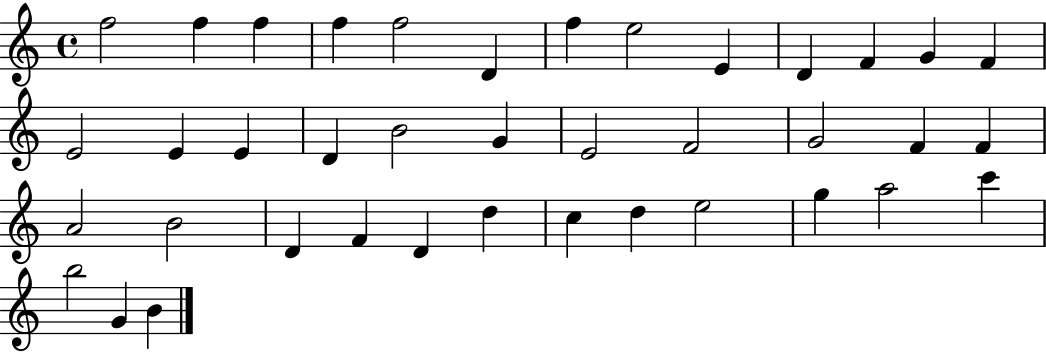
F5/h F5/q F5/q F5/q F5/h D4/q F5/q E5/h E4/q D4/q F4/q G4/q F4/q E4/h E4/q E4/q D4/q B4/h G4/q E4/h F4/h G4/h F4/q F4/q A4/h B4/h D4/q F4/q D4/q D5/q C5/q D5/q E5/h G5/q A5/h C6/q B5/h G4/q B4/q